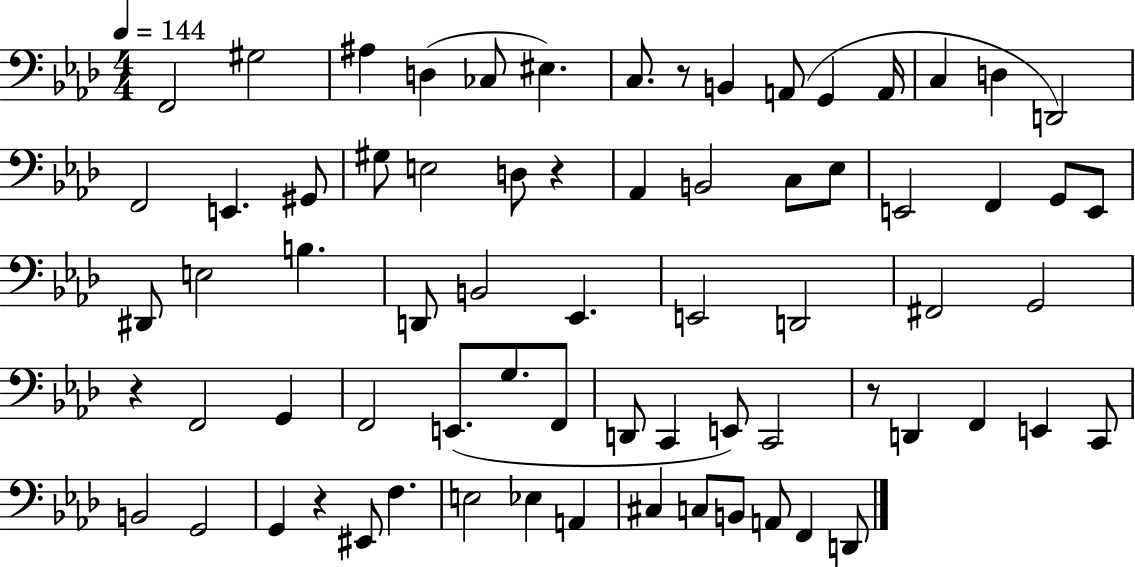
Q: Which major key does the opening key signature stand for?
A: Ab major